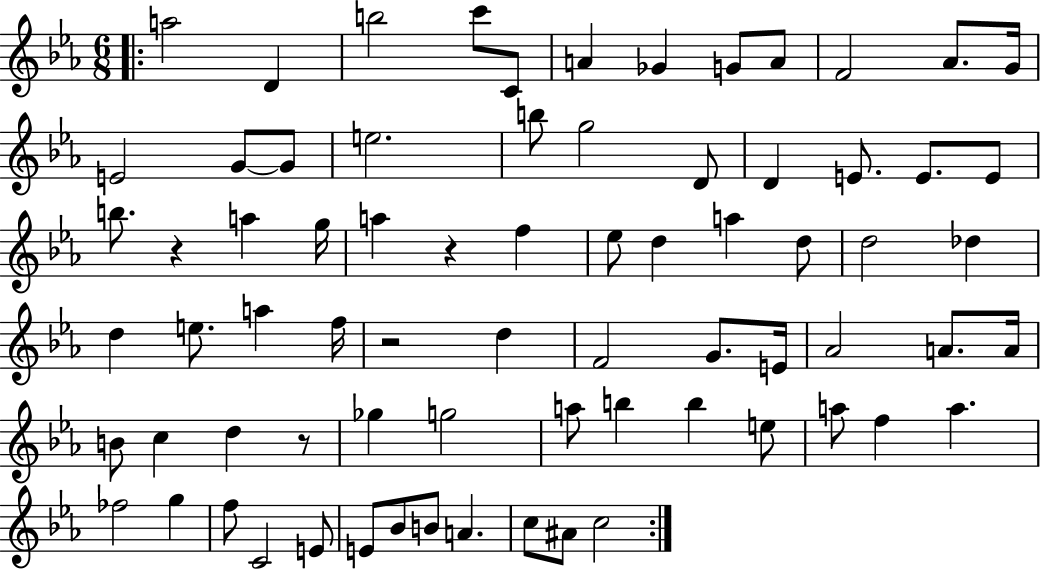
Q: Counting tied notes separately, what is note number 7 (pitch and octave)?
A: Gb4